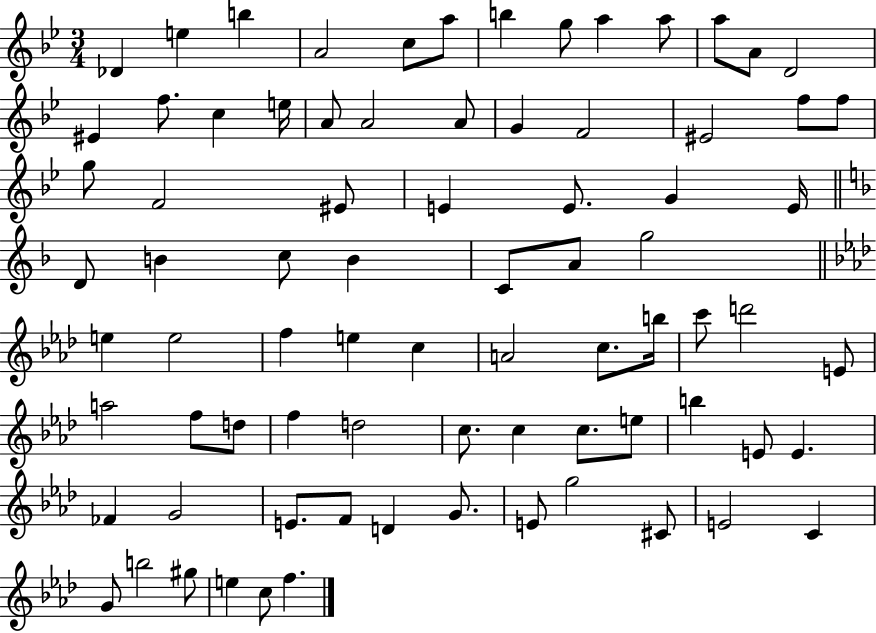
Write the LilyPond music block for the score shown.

{
  \clef treble
  \numericTimeSignature
  \time 3/4
  \key bes \major
  des'4 e''4 b''4 | a'2 c''8 a''8 | b''4 g''8 a''4 a''8 | a''8 a'8 d'2 | \break eis'4 f''8. c''4 e''16 | a'8 a'2 a'8 | g'4 f'2 | eis'2 f''8 f''8 | \break g''8 f'2 eis'8 | e'4 e'8. g'4 e'16 | \bar "||" \break \key d \minor d'8 b'4 c''8 b'4 | c'8 a'8 g''2 | \bar "||" \break \key aes \major e''4 e''2 | f''4 e''4 c''4 | a'2 c''8. b''16 | c'''8 d'''2 e'8 | \break a''2 f''8 d''8 | f''4 d''2 | c''8. c''4 c''8. e''8 | b''4 e'8 e'4. | \break fes'4 g'2 | e'8. f'8 d'4 g'8. | e'8 g''2 cis'8 | e'2 c'4 | \break g'8 b''2 gis''8 | e''4 c''8 f''4. | \bar "|."
}